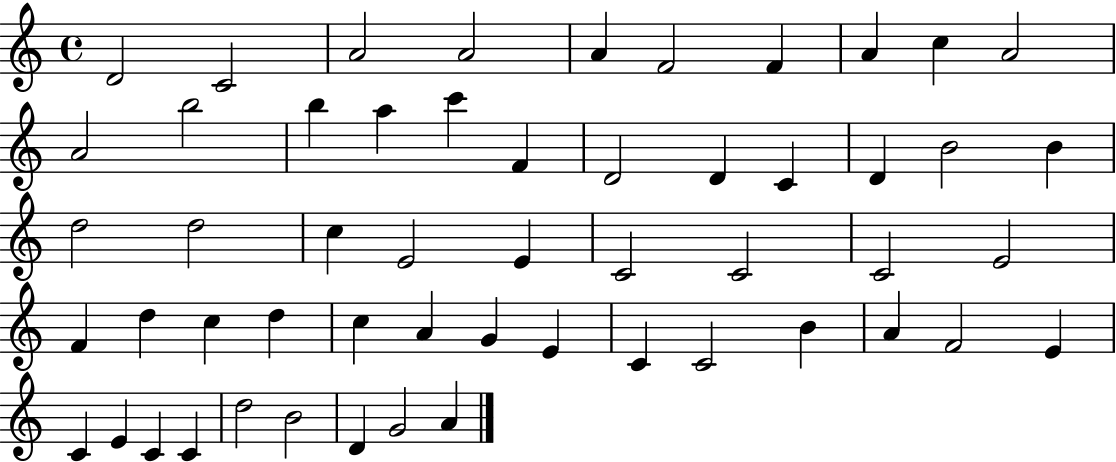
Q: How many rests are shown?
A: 0